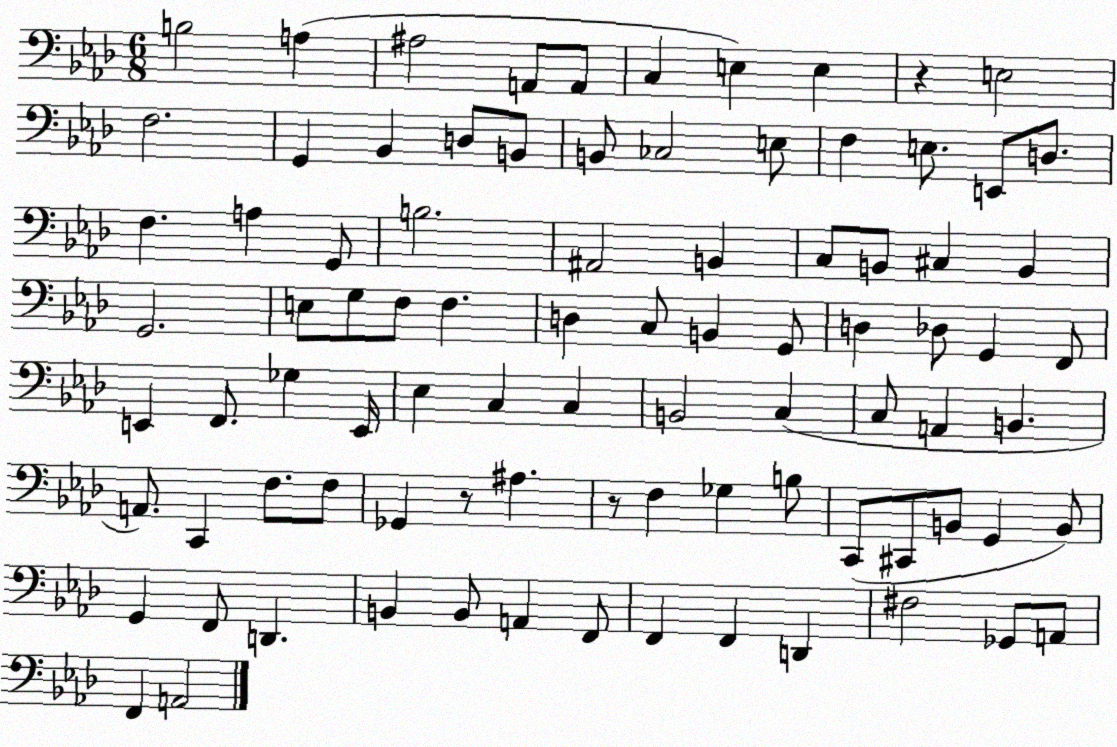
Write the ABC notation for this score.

X:1
T:
M:6/8
L:1/8
K:Ab clef=bass
=B,4 (=A,2 | ^A,4 =A,, =A,, | C,2 =E,2) =E,2 | z2 =E,4 |
F,6 | G,,2 B,,2 =D, =B,, | =B,, _C,4 =E, | F,2 =E,3/2 =E,, =D,3/2 |
F,3 =A,2 G,, | =B,6 | ^A,,4 =B,,2 | C, =B,, ^C,2 =B,,2 |
G,,6 | =E, G, F, F,3 | =D,2 C, =B,,2 G,, | =D,2 _D, G,,2 F,, |
=E,,2 F,,3/2 _G,2 =E,,/2 | E,2 C,2 C,2 | =B,,4 (C,2 | C, =A,,2 =B,,3 |
=A,,3/2) C,,2 F,3/2 F, | _G,,2 z ^A,3 | z F,2 _G,2 =B, | (C,, ^C,, =B,, G,,2 =B,,) |
G,,2 F,, =D,,3 | =B,,2 =B,, =A,,2 F,, | F,,2 F,,2 =D,,2 | ^F,4 _G,, =A,, |
F,,2 =A,,4 |]